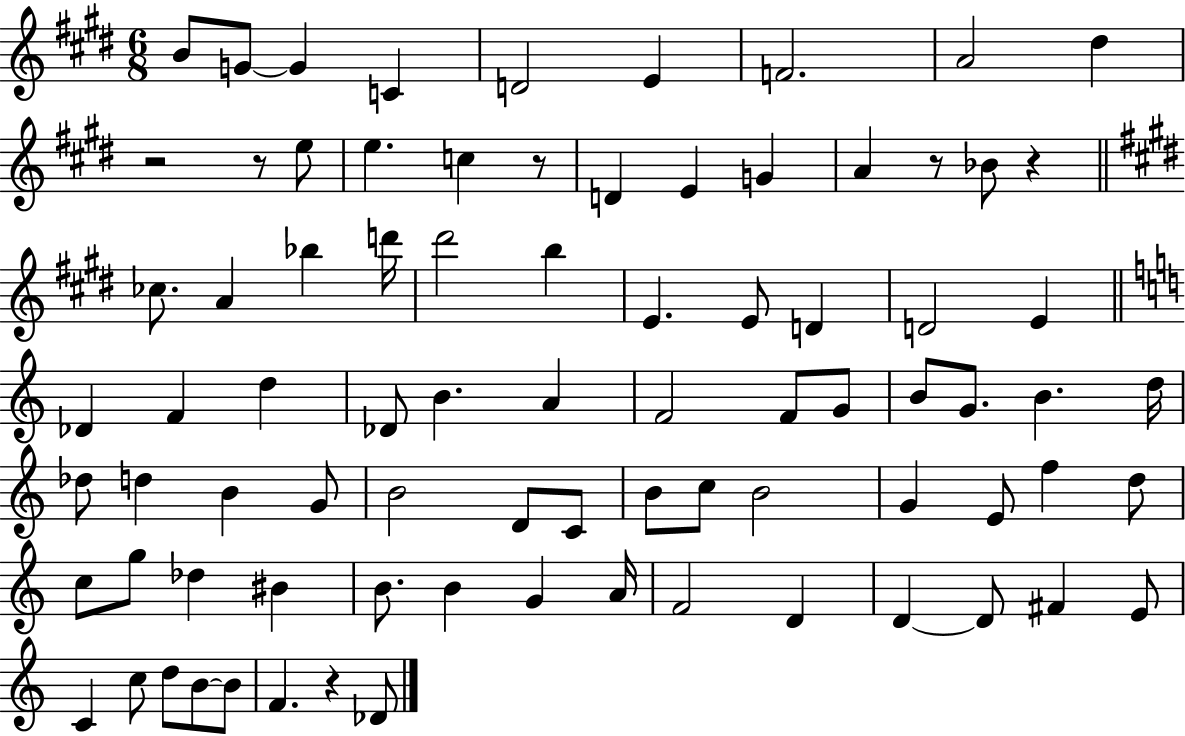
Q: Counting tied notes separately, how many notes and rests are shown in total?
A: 82